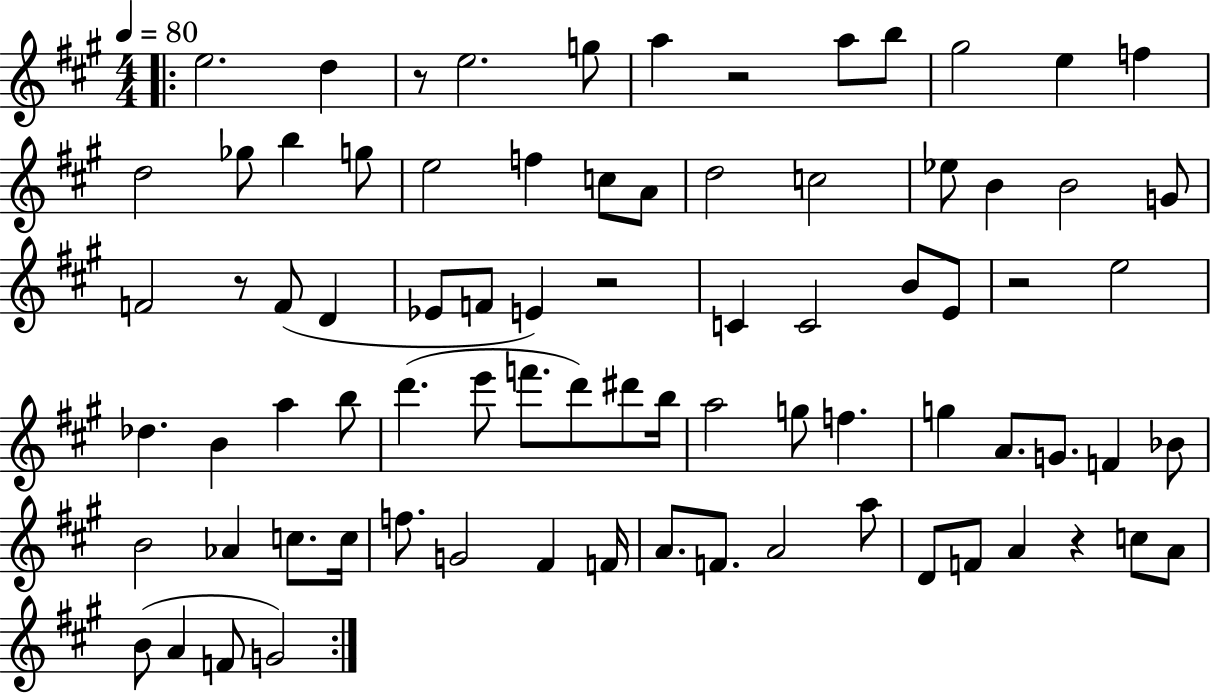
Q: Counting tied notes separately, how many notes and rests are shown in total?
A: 80